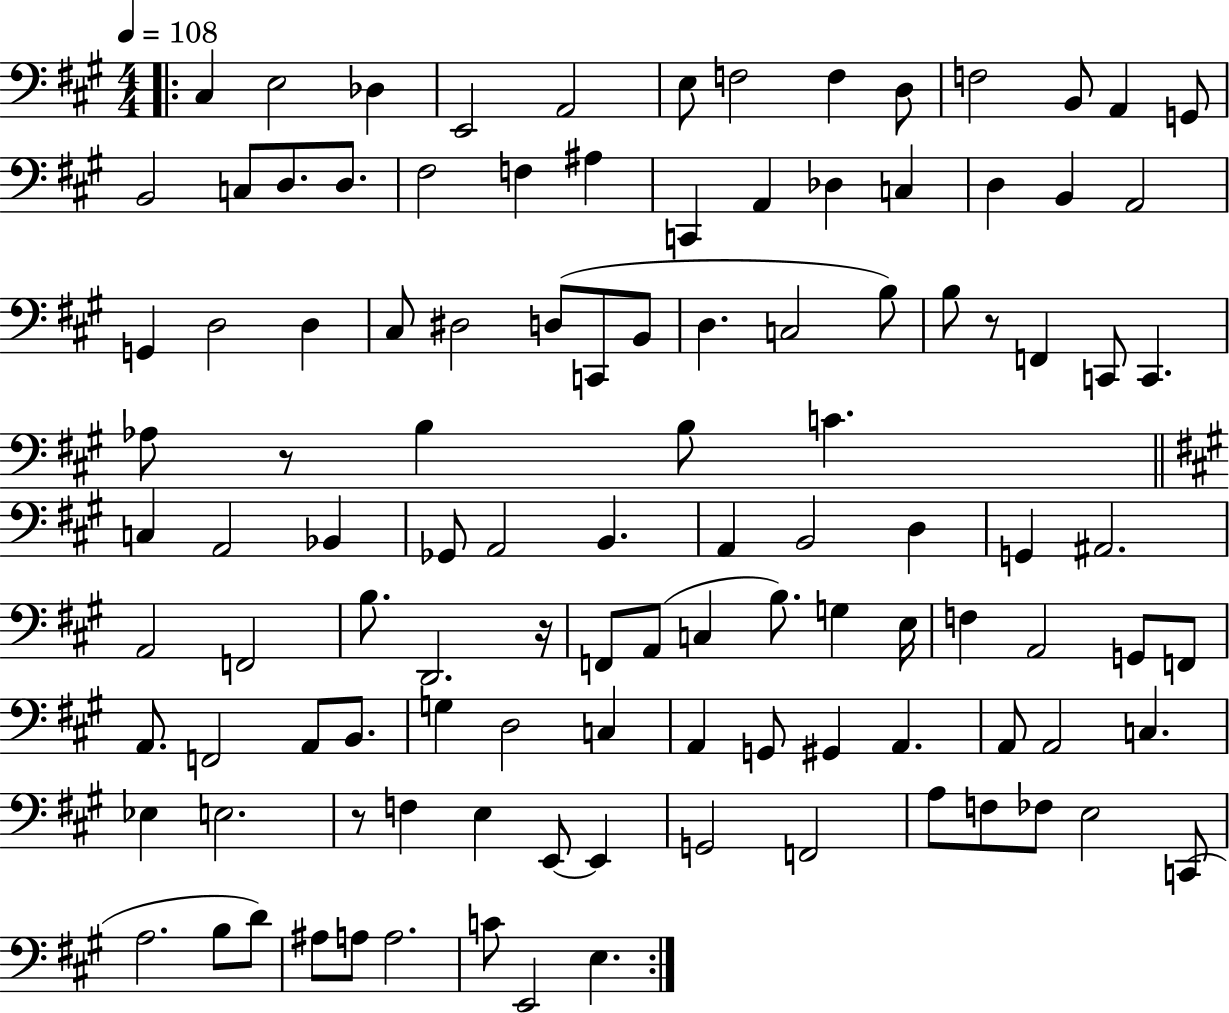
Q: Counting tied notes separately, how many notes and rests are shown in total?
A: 111